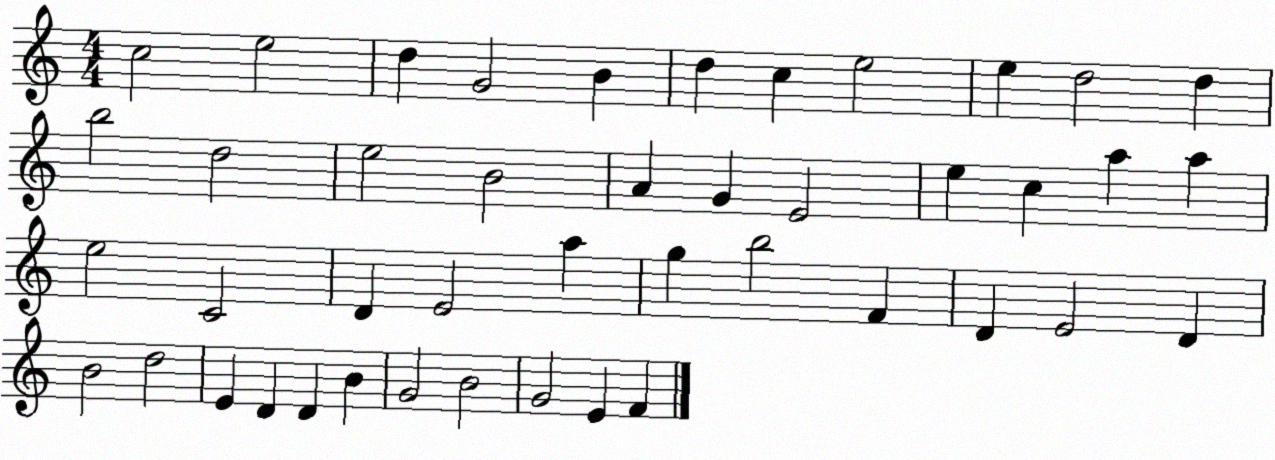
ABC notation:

X:1
T:
M:4/4
L:1/8
K:C
c4 e4 | d2 G4 B2 | d2 c2 e4 | e2 d4 d2 |
b4 d4 | e4 B4 | A2 G2 E4 | e2 c2 a2 a2 |
e4 C4 | D2 E4 a2 | g2 b4 F2 | D2 E4 D2 |
B4 d4 | E2 D2 D2 B2 | G4 B4 | G4 E2 F2 |]